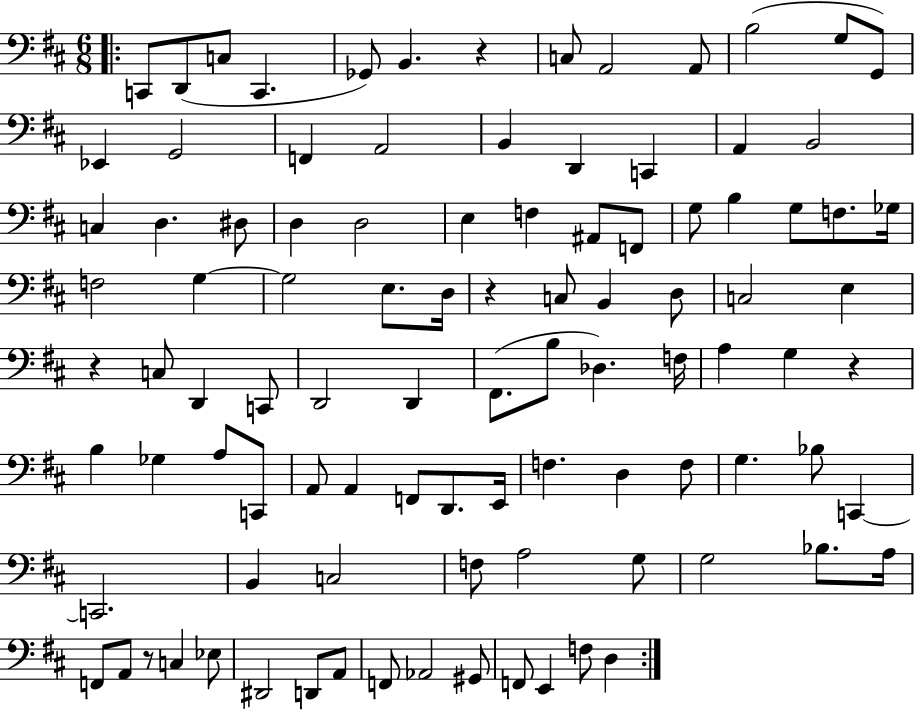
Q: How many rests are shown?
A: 5